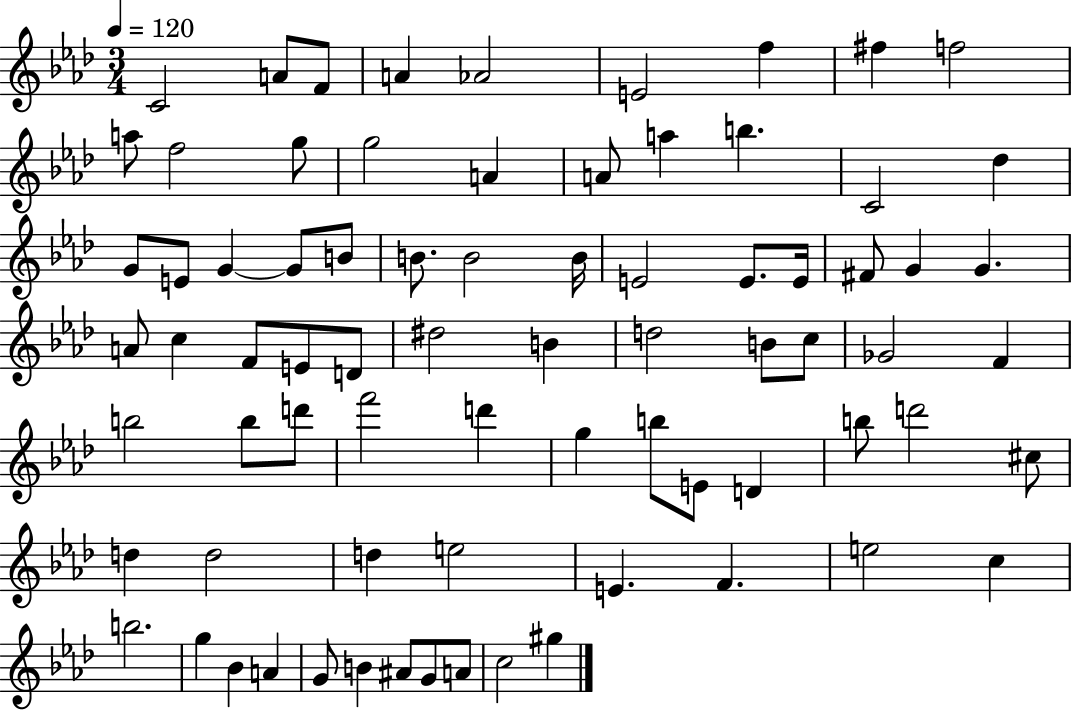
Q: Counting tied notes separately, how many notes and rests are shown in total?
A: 76